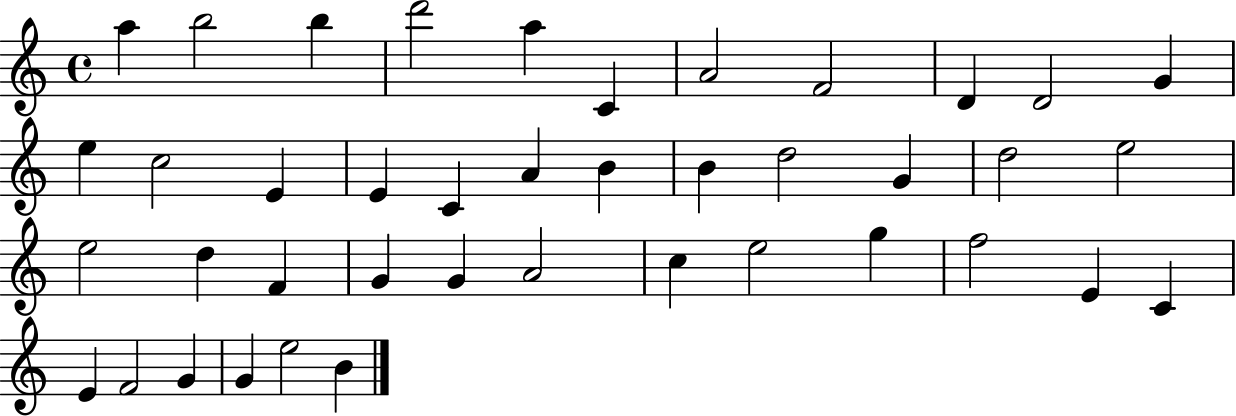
A5/q B5/h B5/q D6/h A5/q C4/q A4/h F4/h D4/q D4/h G4/q E5/q C5/h E4/q E4/q C4/q A4/q B4/q B4/q D5/h G4/q D5/h E5/h E5/h D5/q F4/q G4/q G4/q A4/h C5/q E5/h G5/q F5/h E4/q C4/q E4/q F4/h G4/q G4/q E5/h B4/q